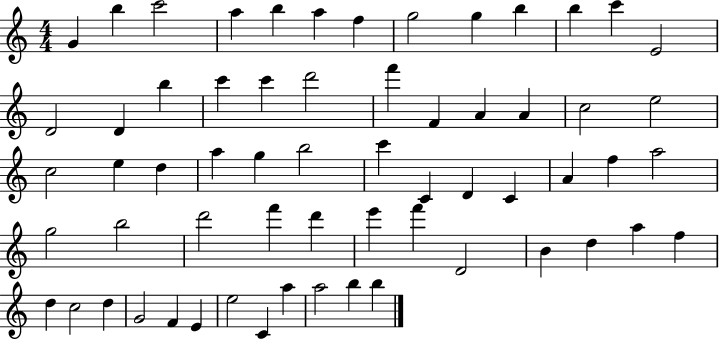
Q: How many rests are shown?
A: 0